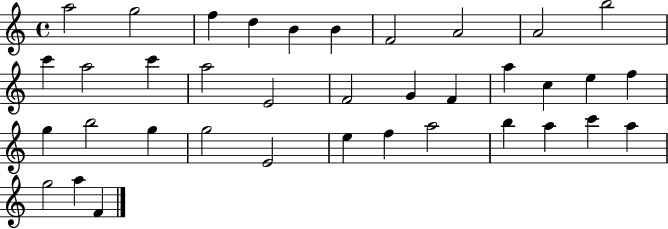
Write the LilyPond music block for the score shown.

{
  \clef treble
  \time 4/4
  \defaultTimeSignature
  \key c \major
  a''2 g''2 | f''4 d''4 b'4 b'4 | f'2 a'2 | a'2 b''2 | \break c'''4 a''2 c'''4 | a''2 e'2 | f'2 g'4 f'4 | a''4 c''4 e''4 f''4 | \break g''4 b''2 g''4 | g''2 e'2 | e''4 f''4 a''2 | b''4 a''4 c'''4 a''4 | \break g''2 a''4 f'4 | \bar "|."
}